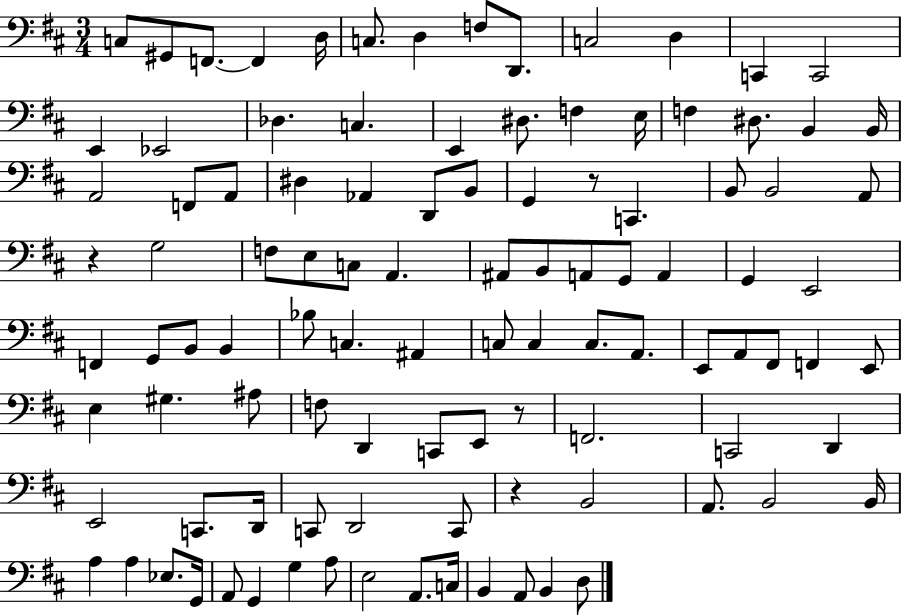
{
  \clef bass
  \numericTimeSignature
  \time 3/4
  \key d \major
  c8 gis,8 f,8.~ f,4 d16 | c8. d4 f8 d,8. | c2 d4 | c,4 c,2 | \break e,4 ees,2 | des4. c4. | e,4 dis8. f4 e16 | f4 dis8. b,4 b,16 | \break a,2 f,8 a,8 | dis4 aes,4 d,8 b,8 | g,4 r8 c,4. | b,8 b,2 a,8 | \break r4 g2 | f8 e8 c8 a,4. | ais,8 b,8 a,8 g,8 a,4 | g,4 e,2 | \break f,4 g,8 b,8 b,4 | bes8 c4. ais,4 | c8 c4 c8. a,8. | e,8 a,8 fis,8 f,4 e,8 | \break e4 gis4. ais8 | f8 d,4 c,8 e,8 r8 | f,2. | c,2 d,4 | \break e,2 c,8. d,16 | c,8 d,2 c,8 | r4 b,2 | a,8. b,2 b,16 | \break a4 a4 ees8. g,16 | a,8 g,4 g4 a8 | e2 a,8. c16 | b,4 a,8 b,4 d8 | \break \bar "|."
}